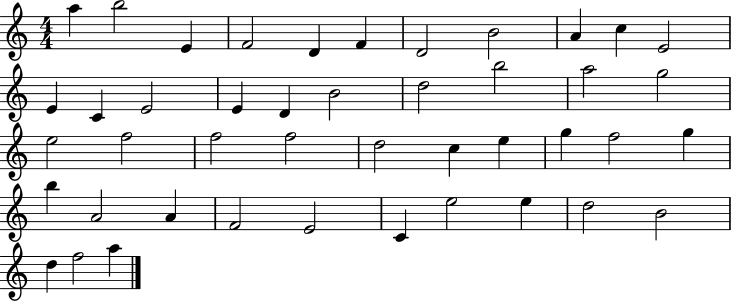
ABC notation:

X:1
T:
M:4/4
L:1/8
K:C
a2 b4 E2 | F4 D2 F2 | D4 B4 | A2 c2 E4 |
E2 C2 E4 | E2 D2 B4 | d4 b4 | a4 g4 |
e4 f4 | f4 f4 | d4 c2 e2 | g2 f4 g2 |
b2 A4 A2 | F4 E4 | C2 e4 e2 | d4 B4 |
d2 f4 a2 |]